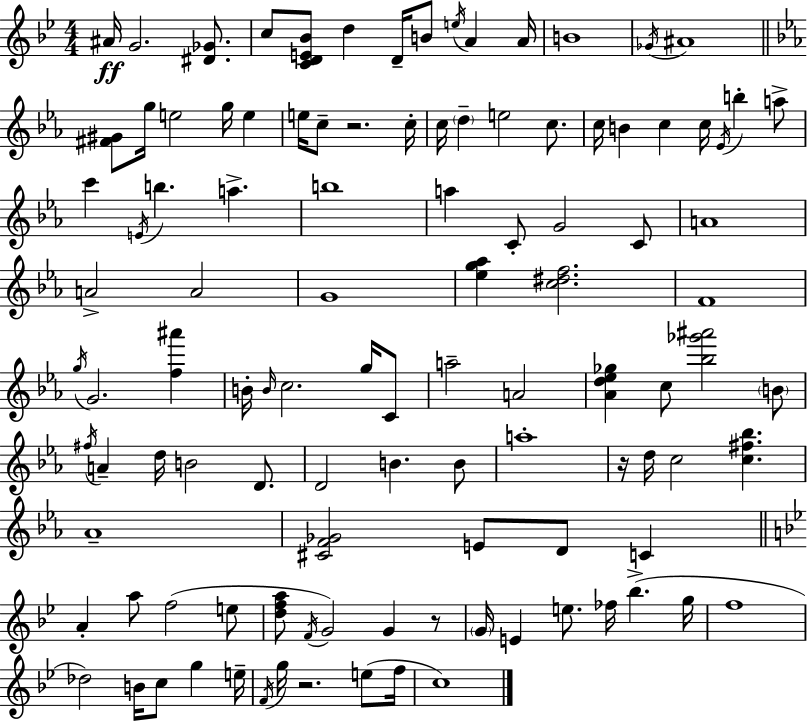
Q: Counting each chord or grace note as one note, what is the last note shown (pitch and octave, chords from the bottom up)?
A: C5